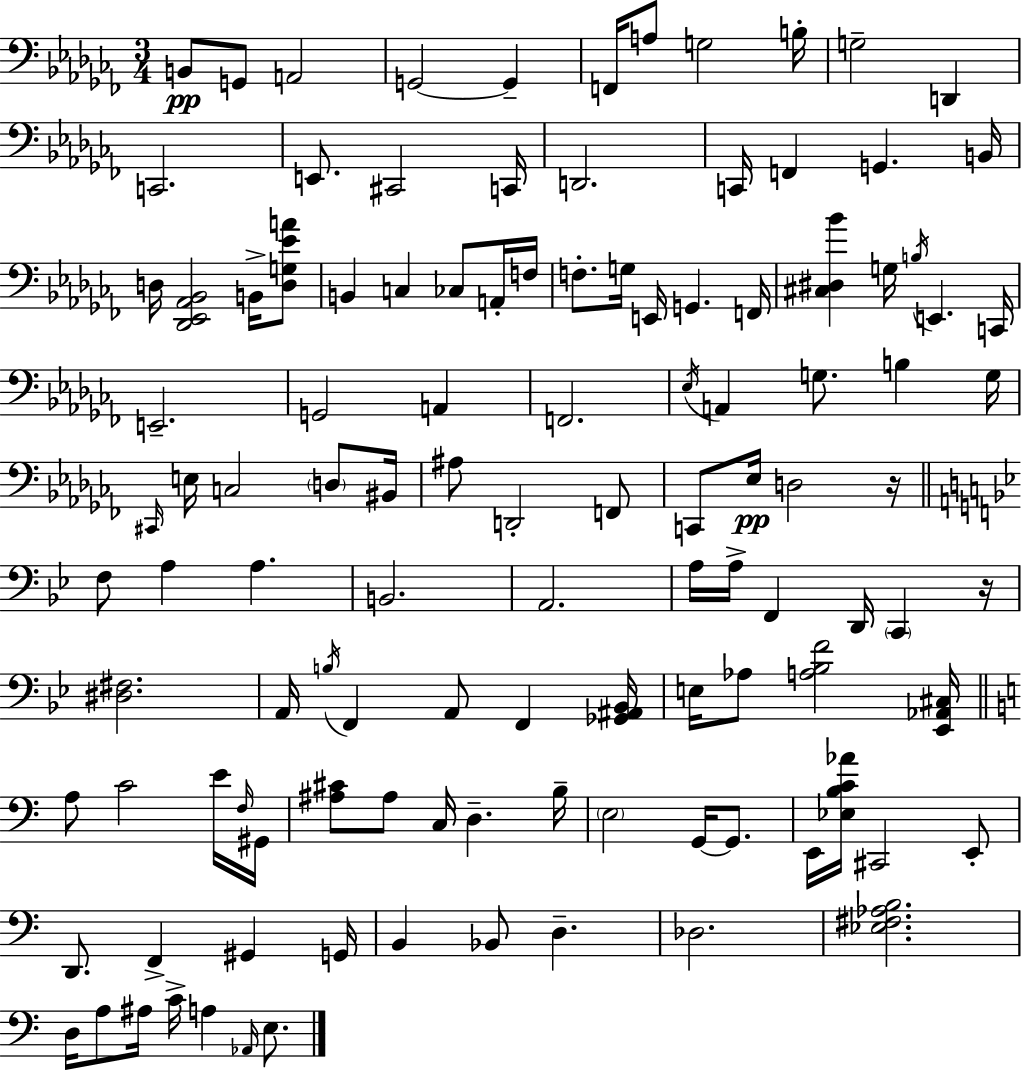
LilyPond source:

{
  \clef bass
  \numericTimeSignature
  \time 3/4
  \key aes \minor
  b,8\pp g,8 a,2 | g,2~ g,4-- | f,16 a8 g2 b16-. | g2-- d,4 | \break c,2. | e,8. cis,2 c,16 | d,2. | c,16 f,4 g,4. b,16 | \break d16 <des, ees, aes, bes,>2 b,16-> <d g ees' a'>8 | b,4 c4 ces8 a,16-. f16 | f8.-. g16 e,16 g,4. f,16 | <cis dis bes'>4 g16 \acciaccatura { b16 } e,4. c,16 | \break e,2.-- | g,2 a,4 | f,2. | \acciaccatura { ees16 } a,4 g8. b4 g16 | \break \grace { cis,16 } e16 c2 \parenthesize d8 bis,16 | ais8 d,2-. f,8 | c,8 ees16\pp d2 r16 | \bar "||" \break \key bes \major f8 a4 a4. | b,2. | a,2. | a16 a16-> f,4 d,16 \parenthesize c,4 r16 | \break <dis fis>2. | a,16 \acciaccatura { b16 } f,4 a,8 f,4 <ges, ais, bes,>16 | e16 aes8 <a bes f'>2 <ees, aes, cis>16 | \bar "||" \break \key c \major a8 c'2 e'16 \grace { f16 } gis,16 | <ais cis'>8 ais8 c16 d4.-- b16-- | \parenthesize e2 g,16~ g,8. | e,16 <ees b c' aes'>16 cis,2 e,8-. | \break d,8. f,4-> gis,4 g,16 | b,4 bes,8 d4.-- | des2. | <ees fis aes b>2. | \break d16 a8 ais16 c'16-> a4 \grace { aes,16 } e8. | \bar "|."
}